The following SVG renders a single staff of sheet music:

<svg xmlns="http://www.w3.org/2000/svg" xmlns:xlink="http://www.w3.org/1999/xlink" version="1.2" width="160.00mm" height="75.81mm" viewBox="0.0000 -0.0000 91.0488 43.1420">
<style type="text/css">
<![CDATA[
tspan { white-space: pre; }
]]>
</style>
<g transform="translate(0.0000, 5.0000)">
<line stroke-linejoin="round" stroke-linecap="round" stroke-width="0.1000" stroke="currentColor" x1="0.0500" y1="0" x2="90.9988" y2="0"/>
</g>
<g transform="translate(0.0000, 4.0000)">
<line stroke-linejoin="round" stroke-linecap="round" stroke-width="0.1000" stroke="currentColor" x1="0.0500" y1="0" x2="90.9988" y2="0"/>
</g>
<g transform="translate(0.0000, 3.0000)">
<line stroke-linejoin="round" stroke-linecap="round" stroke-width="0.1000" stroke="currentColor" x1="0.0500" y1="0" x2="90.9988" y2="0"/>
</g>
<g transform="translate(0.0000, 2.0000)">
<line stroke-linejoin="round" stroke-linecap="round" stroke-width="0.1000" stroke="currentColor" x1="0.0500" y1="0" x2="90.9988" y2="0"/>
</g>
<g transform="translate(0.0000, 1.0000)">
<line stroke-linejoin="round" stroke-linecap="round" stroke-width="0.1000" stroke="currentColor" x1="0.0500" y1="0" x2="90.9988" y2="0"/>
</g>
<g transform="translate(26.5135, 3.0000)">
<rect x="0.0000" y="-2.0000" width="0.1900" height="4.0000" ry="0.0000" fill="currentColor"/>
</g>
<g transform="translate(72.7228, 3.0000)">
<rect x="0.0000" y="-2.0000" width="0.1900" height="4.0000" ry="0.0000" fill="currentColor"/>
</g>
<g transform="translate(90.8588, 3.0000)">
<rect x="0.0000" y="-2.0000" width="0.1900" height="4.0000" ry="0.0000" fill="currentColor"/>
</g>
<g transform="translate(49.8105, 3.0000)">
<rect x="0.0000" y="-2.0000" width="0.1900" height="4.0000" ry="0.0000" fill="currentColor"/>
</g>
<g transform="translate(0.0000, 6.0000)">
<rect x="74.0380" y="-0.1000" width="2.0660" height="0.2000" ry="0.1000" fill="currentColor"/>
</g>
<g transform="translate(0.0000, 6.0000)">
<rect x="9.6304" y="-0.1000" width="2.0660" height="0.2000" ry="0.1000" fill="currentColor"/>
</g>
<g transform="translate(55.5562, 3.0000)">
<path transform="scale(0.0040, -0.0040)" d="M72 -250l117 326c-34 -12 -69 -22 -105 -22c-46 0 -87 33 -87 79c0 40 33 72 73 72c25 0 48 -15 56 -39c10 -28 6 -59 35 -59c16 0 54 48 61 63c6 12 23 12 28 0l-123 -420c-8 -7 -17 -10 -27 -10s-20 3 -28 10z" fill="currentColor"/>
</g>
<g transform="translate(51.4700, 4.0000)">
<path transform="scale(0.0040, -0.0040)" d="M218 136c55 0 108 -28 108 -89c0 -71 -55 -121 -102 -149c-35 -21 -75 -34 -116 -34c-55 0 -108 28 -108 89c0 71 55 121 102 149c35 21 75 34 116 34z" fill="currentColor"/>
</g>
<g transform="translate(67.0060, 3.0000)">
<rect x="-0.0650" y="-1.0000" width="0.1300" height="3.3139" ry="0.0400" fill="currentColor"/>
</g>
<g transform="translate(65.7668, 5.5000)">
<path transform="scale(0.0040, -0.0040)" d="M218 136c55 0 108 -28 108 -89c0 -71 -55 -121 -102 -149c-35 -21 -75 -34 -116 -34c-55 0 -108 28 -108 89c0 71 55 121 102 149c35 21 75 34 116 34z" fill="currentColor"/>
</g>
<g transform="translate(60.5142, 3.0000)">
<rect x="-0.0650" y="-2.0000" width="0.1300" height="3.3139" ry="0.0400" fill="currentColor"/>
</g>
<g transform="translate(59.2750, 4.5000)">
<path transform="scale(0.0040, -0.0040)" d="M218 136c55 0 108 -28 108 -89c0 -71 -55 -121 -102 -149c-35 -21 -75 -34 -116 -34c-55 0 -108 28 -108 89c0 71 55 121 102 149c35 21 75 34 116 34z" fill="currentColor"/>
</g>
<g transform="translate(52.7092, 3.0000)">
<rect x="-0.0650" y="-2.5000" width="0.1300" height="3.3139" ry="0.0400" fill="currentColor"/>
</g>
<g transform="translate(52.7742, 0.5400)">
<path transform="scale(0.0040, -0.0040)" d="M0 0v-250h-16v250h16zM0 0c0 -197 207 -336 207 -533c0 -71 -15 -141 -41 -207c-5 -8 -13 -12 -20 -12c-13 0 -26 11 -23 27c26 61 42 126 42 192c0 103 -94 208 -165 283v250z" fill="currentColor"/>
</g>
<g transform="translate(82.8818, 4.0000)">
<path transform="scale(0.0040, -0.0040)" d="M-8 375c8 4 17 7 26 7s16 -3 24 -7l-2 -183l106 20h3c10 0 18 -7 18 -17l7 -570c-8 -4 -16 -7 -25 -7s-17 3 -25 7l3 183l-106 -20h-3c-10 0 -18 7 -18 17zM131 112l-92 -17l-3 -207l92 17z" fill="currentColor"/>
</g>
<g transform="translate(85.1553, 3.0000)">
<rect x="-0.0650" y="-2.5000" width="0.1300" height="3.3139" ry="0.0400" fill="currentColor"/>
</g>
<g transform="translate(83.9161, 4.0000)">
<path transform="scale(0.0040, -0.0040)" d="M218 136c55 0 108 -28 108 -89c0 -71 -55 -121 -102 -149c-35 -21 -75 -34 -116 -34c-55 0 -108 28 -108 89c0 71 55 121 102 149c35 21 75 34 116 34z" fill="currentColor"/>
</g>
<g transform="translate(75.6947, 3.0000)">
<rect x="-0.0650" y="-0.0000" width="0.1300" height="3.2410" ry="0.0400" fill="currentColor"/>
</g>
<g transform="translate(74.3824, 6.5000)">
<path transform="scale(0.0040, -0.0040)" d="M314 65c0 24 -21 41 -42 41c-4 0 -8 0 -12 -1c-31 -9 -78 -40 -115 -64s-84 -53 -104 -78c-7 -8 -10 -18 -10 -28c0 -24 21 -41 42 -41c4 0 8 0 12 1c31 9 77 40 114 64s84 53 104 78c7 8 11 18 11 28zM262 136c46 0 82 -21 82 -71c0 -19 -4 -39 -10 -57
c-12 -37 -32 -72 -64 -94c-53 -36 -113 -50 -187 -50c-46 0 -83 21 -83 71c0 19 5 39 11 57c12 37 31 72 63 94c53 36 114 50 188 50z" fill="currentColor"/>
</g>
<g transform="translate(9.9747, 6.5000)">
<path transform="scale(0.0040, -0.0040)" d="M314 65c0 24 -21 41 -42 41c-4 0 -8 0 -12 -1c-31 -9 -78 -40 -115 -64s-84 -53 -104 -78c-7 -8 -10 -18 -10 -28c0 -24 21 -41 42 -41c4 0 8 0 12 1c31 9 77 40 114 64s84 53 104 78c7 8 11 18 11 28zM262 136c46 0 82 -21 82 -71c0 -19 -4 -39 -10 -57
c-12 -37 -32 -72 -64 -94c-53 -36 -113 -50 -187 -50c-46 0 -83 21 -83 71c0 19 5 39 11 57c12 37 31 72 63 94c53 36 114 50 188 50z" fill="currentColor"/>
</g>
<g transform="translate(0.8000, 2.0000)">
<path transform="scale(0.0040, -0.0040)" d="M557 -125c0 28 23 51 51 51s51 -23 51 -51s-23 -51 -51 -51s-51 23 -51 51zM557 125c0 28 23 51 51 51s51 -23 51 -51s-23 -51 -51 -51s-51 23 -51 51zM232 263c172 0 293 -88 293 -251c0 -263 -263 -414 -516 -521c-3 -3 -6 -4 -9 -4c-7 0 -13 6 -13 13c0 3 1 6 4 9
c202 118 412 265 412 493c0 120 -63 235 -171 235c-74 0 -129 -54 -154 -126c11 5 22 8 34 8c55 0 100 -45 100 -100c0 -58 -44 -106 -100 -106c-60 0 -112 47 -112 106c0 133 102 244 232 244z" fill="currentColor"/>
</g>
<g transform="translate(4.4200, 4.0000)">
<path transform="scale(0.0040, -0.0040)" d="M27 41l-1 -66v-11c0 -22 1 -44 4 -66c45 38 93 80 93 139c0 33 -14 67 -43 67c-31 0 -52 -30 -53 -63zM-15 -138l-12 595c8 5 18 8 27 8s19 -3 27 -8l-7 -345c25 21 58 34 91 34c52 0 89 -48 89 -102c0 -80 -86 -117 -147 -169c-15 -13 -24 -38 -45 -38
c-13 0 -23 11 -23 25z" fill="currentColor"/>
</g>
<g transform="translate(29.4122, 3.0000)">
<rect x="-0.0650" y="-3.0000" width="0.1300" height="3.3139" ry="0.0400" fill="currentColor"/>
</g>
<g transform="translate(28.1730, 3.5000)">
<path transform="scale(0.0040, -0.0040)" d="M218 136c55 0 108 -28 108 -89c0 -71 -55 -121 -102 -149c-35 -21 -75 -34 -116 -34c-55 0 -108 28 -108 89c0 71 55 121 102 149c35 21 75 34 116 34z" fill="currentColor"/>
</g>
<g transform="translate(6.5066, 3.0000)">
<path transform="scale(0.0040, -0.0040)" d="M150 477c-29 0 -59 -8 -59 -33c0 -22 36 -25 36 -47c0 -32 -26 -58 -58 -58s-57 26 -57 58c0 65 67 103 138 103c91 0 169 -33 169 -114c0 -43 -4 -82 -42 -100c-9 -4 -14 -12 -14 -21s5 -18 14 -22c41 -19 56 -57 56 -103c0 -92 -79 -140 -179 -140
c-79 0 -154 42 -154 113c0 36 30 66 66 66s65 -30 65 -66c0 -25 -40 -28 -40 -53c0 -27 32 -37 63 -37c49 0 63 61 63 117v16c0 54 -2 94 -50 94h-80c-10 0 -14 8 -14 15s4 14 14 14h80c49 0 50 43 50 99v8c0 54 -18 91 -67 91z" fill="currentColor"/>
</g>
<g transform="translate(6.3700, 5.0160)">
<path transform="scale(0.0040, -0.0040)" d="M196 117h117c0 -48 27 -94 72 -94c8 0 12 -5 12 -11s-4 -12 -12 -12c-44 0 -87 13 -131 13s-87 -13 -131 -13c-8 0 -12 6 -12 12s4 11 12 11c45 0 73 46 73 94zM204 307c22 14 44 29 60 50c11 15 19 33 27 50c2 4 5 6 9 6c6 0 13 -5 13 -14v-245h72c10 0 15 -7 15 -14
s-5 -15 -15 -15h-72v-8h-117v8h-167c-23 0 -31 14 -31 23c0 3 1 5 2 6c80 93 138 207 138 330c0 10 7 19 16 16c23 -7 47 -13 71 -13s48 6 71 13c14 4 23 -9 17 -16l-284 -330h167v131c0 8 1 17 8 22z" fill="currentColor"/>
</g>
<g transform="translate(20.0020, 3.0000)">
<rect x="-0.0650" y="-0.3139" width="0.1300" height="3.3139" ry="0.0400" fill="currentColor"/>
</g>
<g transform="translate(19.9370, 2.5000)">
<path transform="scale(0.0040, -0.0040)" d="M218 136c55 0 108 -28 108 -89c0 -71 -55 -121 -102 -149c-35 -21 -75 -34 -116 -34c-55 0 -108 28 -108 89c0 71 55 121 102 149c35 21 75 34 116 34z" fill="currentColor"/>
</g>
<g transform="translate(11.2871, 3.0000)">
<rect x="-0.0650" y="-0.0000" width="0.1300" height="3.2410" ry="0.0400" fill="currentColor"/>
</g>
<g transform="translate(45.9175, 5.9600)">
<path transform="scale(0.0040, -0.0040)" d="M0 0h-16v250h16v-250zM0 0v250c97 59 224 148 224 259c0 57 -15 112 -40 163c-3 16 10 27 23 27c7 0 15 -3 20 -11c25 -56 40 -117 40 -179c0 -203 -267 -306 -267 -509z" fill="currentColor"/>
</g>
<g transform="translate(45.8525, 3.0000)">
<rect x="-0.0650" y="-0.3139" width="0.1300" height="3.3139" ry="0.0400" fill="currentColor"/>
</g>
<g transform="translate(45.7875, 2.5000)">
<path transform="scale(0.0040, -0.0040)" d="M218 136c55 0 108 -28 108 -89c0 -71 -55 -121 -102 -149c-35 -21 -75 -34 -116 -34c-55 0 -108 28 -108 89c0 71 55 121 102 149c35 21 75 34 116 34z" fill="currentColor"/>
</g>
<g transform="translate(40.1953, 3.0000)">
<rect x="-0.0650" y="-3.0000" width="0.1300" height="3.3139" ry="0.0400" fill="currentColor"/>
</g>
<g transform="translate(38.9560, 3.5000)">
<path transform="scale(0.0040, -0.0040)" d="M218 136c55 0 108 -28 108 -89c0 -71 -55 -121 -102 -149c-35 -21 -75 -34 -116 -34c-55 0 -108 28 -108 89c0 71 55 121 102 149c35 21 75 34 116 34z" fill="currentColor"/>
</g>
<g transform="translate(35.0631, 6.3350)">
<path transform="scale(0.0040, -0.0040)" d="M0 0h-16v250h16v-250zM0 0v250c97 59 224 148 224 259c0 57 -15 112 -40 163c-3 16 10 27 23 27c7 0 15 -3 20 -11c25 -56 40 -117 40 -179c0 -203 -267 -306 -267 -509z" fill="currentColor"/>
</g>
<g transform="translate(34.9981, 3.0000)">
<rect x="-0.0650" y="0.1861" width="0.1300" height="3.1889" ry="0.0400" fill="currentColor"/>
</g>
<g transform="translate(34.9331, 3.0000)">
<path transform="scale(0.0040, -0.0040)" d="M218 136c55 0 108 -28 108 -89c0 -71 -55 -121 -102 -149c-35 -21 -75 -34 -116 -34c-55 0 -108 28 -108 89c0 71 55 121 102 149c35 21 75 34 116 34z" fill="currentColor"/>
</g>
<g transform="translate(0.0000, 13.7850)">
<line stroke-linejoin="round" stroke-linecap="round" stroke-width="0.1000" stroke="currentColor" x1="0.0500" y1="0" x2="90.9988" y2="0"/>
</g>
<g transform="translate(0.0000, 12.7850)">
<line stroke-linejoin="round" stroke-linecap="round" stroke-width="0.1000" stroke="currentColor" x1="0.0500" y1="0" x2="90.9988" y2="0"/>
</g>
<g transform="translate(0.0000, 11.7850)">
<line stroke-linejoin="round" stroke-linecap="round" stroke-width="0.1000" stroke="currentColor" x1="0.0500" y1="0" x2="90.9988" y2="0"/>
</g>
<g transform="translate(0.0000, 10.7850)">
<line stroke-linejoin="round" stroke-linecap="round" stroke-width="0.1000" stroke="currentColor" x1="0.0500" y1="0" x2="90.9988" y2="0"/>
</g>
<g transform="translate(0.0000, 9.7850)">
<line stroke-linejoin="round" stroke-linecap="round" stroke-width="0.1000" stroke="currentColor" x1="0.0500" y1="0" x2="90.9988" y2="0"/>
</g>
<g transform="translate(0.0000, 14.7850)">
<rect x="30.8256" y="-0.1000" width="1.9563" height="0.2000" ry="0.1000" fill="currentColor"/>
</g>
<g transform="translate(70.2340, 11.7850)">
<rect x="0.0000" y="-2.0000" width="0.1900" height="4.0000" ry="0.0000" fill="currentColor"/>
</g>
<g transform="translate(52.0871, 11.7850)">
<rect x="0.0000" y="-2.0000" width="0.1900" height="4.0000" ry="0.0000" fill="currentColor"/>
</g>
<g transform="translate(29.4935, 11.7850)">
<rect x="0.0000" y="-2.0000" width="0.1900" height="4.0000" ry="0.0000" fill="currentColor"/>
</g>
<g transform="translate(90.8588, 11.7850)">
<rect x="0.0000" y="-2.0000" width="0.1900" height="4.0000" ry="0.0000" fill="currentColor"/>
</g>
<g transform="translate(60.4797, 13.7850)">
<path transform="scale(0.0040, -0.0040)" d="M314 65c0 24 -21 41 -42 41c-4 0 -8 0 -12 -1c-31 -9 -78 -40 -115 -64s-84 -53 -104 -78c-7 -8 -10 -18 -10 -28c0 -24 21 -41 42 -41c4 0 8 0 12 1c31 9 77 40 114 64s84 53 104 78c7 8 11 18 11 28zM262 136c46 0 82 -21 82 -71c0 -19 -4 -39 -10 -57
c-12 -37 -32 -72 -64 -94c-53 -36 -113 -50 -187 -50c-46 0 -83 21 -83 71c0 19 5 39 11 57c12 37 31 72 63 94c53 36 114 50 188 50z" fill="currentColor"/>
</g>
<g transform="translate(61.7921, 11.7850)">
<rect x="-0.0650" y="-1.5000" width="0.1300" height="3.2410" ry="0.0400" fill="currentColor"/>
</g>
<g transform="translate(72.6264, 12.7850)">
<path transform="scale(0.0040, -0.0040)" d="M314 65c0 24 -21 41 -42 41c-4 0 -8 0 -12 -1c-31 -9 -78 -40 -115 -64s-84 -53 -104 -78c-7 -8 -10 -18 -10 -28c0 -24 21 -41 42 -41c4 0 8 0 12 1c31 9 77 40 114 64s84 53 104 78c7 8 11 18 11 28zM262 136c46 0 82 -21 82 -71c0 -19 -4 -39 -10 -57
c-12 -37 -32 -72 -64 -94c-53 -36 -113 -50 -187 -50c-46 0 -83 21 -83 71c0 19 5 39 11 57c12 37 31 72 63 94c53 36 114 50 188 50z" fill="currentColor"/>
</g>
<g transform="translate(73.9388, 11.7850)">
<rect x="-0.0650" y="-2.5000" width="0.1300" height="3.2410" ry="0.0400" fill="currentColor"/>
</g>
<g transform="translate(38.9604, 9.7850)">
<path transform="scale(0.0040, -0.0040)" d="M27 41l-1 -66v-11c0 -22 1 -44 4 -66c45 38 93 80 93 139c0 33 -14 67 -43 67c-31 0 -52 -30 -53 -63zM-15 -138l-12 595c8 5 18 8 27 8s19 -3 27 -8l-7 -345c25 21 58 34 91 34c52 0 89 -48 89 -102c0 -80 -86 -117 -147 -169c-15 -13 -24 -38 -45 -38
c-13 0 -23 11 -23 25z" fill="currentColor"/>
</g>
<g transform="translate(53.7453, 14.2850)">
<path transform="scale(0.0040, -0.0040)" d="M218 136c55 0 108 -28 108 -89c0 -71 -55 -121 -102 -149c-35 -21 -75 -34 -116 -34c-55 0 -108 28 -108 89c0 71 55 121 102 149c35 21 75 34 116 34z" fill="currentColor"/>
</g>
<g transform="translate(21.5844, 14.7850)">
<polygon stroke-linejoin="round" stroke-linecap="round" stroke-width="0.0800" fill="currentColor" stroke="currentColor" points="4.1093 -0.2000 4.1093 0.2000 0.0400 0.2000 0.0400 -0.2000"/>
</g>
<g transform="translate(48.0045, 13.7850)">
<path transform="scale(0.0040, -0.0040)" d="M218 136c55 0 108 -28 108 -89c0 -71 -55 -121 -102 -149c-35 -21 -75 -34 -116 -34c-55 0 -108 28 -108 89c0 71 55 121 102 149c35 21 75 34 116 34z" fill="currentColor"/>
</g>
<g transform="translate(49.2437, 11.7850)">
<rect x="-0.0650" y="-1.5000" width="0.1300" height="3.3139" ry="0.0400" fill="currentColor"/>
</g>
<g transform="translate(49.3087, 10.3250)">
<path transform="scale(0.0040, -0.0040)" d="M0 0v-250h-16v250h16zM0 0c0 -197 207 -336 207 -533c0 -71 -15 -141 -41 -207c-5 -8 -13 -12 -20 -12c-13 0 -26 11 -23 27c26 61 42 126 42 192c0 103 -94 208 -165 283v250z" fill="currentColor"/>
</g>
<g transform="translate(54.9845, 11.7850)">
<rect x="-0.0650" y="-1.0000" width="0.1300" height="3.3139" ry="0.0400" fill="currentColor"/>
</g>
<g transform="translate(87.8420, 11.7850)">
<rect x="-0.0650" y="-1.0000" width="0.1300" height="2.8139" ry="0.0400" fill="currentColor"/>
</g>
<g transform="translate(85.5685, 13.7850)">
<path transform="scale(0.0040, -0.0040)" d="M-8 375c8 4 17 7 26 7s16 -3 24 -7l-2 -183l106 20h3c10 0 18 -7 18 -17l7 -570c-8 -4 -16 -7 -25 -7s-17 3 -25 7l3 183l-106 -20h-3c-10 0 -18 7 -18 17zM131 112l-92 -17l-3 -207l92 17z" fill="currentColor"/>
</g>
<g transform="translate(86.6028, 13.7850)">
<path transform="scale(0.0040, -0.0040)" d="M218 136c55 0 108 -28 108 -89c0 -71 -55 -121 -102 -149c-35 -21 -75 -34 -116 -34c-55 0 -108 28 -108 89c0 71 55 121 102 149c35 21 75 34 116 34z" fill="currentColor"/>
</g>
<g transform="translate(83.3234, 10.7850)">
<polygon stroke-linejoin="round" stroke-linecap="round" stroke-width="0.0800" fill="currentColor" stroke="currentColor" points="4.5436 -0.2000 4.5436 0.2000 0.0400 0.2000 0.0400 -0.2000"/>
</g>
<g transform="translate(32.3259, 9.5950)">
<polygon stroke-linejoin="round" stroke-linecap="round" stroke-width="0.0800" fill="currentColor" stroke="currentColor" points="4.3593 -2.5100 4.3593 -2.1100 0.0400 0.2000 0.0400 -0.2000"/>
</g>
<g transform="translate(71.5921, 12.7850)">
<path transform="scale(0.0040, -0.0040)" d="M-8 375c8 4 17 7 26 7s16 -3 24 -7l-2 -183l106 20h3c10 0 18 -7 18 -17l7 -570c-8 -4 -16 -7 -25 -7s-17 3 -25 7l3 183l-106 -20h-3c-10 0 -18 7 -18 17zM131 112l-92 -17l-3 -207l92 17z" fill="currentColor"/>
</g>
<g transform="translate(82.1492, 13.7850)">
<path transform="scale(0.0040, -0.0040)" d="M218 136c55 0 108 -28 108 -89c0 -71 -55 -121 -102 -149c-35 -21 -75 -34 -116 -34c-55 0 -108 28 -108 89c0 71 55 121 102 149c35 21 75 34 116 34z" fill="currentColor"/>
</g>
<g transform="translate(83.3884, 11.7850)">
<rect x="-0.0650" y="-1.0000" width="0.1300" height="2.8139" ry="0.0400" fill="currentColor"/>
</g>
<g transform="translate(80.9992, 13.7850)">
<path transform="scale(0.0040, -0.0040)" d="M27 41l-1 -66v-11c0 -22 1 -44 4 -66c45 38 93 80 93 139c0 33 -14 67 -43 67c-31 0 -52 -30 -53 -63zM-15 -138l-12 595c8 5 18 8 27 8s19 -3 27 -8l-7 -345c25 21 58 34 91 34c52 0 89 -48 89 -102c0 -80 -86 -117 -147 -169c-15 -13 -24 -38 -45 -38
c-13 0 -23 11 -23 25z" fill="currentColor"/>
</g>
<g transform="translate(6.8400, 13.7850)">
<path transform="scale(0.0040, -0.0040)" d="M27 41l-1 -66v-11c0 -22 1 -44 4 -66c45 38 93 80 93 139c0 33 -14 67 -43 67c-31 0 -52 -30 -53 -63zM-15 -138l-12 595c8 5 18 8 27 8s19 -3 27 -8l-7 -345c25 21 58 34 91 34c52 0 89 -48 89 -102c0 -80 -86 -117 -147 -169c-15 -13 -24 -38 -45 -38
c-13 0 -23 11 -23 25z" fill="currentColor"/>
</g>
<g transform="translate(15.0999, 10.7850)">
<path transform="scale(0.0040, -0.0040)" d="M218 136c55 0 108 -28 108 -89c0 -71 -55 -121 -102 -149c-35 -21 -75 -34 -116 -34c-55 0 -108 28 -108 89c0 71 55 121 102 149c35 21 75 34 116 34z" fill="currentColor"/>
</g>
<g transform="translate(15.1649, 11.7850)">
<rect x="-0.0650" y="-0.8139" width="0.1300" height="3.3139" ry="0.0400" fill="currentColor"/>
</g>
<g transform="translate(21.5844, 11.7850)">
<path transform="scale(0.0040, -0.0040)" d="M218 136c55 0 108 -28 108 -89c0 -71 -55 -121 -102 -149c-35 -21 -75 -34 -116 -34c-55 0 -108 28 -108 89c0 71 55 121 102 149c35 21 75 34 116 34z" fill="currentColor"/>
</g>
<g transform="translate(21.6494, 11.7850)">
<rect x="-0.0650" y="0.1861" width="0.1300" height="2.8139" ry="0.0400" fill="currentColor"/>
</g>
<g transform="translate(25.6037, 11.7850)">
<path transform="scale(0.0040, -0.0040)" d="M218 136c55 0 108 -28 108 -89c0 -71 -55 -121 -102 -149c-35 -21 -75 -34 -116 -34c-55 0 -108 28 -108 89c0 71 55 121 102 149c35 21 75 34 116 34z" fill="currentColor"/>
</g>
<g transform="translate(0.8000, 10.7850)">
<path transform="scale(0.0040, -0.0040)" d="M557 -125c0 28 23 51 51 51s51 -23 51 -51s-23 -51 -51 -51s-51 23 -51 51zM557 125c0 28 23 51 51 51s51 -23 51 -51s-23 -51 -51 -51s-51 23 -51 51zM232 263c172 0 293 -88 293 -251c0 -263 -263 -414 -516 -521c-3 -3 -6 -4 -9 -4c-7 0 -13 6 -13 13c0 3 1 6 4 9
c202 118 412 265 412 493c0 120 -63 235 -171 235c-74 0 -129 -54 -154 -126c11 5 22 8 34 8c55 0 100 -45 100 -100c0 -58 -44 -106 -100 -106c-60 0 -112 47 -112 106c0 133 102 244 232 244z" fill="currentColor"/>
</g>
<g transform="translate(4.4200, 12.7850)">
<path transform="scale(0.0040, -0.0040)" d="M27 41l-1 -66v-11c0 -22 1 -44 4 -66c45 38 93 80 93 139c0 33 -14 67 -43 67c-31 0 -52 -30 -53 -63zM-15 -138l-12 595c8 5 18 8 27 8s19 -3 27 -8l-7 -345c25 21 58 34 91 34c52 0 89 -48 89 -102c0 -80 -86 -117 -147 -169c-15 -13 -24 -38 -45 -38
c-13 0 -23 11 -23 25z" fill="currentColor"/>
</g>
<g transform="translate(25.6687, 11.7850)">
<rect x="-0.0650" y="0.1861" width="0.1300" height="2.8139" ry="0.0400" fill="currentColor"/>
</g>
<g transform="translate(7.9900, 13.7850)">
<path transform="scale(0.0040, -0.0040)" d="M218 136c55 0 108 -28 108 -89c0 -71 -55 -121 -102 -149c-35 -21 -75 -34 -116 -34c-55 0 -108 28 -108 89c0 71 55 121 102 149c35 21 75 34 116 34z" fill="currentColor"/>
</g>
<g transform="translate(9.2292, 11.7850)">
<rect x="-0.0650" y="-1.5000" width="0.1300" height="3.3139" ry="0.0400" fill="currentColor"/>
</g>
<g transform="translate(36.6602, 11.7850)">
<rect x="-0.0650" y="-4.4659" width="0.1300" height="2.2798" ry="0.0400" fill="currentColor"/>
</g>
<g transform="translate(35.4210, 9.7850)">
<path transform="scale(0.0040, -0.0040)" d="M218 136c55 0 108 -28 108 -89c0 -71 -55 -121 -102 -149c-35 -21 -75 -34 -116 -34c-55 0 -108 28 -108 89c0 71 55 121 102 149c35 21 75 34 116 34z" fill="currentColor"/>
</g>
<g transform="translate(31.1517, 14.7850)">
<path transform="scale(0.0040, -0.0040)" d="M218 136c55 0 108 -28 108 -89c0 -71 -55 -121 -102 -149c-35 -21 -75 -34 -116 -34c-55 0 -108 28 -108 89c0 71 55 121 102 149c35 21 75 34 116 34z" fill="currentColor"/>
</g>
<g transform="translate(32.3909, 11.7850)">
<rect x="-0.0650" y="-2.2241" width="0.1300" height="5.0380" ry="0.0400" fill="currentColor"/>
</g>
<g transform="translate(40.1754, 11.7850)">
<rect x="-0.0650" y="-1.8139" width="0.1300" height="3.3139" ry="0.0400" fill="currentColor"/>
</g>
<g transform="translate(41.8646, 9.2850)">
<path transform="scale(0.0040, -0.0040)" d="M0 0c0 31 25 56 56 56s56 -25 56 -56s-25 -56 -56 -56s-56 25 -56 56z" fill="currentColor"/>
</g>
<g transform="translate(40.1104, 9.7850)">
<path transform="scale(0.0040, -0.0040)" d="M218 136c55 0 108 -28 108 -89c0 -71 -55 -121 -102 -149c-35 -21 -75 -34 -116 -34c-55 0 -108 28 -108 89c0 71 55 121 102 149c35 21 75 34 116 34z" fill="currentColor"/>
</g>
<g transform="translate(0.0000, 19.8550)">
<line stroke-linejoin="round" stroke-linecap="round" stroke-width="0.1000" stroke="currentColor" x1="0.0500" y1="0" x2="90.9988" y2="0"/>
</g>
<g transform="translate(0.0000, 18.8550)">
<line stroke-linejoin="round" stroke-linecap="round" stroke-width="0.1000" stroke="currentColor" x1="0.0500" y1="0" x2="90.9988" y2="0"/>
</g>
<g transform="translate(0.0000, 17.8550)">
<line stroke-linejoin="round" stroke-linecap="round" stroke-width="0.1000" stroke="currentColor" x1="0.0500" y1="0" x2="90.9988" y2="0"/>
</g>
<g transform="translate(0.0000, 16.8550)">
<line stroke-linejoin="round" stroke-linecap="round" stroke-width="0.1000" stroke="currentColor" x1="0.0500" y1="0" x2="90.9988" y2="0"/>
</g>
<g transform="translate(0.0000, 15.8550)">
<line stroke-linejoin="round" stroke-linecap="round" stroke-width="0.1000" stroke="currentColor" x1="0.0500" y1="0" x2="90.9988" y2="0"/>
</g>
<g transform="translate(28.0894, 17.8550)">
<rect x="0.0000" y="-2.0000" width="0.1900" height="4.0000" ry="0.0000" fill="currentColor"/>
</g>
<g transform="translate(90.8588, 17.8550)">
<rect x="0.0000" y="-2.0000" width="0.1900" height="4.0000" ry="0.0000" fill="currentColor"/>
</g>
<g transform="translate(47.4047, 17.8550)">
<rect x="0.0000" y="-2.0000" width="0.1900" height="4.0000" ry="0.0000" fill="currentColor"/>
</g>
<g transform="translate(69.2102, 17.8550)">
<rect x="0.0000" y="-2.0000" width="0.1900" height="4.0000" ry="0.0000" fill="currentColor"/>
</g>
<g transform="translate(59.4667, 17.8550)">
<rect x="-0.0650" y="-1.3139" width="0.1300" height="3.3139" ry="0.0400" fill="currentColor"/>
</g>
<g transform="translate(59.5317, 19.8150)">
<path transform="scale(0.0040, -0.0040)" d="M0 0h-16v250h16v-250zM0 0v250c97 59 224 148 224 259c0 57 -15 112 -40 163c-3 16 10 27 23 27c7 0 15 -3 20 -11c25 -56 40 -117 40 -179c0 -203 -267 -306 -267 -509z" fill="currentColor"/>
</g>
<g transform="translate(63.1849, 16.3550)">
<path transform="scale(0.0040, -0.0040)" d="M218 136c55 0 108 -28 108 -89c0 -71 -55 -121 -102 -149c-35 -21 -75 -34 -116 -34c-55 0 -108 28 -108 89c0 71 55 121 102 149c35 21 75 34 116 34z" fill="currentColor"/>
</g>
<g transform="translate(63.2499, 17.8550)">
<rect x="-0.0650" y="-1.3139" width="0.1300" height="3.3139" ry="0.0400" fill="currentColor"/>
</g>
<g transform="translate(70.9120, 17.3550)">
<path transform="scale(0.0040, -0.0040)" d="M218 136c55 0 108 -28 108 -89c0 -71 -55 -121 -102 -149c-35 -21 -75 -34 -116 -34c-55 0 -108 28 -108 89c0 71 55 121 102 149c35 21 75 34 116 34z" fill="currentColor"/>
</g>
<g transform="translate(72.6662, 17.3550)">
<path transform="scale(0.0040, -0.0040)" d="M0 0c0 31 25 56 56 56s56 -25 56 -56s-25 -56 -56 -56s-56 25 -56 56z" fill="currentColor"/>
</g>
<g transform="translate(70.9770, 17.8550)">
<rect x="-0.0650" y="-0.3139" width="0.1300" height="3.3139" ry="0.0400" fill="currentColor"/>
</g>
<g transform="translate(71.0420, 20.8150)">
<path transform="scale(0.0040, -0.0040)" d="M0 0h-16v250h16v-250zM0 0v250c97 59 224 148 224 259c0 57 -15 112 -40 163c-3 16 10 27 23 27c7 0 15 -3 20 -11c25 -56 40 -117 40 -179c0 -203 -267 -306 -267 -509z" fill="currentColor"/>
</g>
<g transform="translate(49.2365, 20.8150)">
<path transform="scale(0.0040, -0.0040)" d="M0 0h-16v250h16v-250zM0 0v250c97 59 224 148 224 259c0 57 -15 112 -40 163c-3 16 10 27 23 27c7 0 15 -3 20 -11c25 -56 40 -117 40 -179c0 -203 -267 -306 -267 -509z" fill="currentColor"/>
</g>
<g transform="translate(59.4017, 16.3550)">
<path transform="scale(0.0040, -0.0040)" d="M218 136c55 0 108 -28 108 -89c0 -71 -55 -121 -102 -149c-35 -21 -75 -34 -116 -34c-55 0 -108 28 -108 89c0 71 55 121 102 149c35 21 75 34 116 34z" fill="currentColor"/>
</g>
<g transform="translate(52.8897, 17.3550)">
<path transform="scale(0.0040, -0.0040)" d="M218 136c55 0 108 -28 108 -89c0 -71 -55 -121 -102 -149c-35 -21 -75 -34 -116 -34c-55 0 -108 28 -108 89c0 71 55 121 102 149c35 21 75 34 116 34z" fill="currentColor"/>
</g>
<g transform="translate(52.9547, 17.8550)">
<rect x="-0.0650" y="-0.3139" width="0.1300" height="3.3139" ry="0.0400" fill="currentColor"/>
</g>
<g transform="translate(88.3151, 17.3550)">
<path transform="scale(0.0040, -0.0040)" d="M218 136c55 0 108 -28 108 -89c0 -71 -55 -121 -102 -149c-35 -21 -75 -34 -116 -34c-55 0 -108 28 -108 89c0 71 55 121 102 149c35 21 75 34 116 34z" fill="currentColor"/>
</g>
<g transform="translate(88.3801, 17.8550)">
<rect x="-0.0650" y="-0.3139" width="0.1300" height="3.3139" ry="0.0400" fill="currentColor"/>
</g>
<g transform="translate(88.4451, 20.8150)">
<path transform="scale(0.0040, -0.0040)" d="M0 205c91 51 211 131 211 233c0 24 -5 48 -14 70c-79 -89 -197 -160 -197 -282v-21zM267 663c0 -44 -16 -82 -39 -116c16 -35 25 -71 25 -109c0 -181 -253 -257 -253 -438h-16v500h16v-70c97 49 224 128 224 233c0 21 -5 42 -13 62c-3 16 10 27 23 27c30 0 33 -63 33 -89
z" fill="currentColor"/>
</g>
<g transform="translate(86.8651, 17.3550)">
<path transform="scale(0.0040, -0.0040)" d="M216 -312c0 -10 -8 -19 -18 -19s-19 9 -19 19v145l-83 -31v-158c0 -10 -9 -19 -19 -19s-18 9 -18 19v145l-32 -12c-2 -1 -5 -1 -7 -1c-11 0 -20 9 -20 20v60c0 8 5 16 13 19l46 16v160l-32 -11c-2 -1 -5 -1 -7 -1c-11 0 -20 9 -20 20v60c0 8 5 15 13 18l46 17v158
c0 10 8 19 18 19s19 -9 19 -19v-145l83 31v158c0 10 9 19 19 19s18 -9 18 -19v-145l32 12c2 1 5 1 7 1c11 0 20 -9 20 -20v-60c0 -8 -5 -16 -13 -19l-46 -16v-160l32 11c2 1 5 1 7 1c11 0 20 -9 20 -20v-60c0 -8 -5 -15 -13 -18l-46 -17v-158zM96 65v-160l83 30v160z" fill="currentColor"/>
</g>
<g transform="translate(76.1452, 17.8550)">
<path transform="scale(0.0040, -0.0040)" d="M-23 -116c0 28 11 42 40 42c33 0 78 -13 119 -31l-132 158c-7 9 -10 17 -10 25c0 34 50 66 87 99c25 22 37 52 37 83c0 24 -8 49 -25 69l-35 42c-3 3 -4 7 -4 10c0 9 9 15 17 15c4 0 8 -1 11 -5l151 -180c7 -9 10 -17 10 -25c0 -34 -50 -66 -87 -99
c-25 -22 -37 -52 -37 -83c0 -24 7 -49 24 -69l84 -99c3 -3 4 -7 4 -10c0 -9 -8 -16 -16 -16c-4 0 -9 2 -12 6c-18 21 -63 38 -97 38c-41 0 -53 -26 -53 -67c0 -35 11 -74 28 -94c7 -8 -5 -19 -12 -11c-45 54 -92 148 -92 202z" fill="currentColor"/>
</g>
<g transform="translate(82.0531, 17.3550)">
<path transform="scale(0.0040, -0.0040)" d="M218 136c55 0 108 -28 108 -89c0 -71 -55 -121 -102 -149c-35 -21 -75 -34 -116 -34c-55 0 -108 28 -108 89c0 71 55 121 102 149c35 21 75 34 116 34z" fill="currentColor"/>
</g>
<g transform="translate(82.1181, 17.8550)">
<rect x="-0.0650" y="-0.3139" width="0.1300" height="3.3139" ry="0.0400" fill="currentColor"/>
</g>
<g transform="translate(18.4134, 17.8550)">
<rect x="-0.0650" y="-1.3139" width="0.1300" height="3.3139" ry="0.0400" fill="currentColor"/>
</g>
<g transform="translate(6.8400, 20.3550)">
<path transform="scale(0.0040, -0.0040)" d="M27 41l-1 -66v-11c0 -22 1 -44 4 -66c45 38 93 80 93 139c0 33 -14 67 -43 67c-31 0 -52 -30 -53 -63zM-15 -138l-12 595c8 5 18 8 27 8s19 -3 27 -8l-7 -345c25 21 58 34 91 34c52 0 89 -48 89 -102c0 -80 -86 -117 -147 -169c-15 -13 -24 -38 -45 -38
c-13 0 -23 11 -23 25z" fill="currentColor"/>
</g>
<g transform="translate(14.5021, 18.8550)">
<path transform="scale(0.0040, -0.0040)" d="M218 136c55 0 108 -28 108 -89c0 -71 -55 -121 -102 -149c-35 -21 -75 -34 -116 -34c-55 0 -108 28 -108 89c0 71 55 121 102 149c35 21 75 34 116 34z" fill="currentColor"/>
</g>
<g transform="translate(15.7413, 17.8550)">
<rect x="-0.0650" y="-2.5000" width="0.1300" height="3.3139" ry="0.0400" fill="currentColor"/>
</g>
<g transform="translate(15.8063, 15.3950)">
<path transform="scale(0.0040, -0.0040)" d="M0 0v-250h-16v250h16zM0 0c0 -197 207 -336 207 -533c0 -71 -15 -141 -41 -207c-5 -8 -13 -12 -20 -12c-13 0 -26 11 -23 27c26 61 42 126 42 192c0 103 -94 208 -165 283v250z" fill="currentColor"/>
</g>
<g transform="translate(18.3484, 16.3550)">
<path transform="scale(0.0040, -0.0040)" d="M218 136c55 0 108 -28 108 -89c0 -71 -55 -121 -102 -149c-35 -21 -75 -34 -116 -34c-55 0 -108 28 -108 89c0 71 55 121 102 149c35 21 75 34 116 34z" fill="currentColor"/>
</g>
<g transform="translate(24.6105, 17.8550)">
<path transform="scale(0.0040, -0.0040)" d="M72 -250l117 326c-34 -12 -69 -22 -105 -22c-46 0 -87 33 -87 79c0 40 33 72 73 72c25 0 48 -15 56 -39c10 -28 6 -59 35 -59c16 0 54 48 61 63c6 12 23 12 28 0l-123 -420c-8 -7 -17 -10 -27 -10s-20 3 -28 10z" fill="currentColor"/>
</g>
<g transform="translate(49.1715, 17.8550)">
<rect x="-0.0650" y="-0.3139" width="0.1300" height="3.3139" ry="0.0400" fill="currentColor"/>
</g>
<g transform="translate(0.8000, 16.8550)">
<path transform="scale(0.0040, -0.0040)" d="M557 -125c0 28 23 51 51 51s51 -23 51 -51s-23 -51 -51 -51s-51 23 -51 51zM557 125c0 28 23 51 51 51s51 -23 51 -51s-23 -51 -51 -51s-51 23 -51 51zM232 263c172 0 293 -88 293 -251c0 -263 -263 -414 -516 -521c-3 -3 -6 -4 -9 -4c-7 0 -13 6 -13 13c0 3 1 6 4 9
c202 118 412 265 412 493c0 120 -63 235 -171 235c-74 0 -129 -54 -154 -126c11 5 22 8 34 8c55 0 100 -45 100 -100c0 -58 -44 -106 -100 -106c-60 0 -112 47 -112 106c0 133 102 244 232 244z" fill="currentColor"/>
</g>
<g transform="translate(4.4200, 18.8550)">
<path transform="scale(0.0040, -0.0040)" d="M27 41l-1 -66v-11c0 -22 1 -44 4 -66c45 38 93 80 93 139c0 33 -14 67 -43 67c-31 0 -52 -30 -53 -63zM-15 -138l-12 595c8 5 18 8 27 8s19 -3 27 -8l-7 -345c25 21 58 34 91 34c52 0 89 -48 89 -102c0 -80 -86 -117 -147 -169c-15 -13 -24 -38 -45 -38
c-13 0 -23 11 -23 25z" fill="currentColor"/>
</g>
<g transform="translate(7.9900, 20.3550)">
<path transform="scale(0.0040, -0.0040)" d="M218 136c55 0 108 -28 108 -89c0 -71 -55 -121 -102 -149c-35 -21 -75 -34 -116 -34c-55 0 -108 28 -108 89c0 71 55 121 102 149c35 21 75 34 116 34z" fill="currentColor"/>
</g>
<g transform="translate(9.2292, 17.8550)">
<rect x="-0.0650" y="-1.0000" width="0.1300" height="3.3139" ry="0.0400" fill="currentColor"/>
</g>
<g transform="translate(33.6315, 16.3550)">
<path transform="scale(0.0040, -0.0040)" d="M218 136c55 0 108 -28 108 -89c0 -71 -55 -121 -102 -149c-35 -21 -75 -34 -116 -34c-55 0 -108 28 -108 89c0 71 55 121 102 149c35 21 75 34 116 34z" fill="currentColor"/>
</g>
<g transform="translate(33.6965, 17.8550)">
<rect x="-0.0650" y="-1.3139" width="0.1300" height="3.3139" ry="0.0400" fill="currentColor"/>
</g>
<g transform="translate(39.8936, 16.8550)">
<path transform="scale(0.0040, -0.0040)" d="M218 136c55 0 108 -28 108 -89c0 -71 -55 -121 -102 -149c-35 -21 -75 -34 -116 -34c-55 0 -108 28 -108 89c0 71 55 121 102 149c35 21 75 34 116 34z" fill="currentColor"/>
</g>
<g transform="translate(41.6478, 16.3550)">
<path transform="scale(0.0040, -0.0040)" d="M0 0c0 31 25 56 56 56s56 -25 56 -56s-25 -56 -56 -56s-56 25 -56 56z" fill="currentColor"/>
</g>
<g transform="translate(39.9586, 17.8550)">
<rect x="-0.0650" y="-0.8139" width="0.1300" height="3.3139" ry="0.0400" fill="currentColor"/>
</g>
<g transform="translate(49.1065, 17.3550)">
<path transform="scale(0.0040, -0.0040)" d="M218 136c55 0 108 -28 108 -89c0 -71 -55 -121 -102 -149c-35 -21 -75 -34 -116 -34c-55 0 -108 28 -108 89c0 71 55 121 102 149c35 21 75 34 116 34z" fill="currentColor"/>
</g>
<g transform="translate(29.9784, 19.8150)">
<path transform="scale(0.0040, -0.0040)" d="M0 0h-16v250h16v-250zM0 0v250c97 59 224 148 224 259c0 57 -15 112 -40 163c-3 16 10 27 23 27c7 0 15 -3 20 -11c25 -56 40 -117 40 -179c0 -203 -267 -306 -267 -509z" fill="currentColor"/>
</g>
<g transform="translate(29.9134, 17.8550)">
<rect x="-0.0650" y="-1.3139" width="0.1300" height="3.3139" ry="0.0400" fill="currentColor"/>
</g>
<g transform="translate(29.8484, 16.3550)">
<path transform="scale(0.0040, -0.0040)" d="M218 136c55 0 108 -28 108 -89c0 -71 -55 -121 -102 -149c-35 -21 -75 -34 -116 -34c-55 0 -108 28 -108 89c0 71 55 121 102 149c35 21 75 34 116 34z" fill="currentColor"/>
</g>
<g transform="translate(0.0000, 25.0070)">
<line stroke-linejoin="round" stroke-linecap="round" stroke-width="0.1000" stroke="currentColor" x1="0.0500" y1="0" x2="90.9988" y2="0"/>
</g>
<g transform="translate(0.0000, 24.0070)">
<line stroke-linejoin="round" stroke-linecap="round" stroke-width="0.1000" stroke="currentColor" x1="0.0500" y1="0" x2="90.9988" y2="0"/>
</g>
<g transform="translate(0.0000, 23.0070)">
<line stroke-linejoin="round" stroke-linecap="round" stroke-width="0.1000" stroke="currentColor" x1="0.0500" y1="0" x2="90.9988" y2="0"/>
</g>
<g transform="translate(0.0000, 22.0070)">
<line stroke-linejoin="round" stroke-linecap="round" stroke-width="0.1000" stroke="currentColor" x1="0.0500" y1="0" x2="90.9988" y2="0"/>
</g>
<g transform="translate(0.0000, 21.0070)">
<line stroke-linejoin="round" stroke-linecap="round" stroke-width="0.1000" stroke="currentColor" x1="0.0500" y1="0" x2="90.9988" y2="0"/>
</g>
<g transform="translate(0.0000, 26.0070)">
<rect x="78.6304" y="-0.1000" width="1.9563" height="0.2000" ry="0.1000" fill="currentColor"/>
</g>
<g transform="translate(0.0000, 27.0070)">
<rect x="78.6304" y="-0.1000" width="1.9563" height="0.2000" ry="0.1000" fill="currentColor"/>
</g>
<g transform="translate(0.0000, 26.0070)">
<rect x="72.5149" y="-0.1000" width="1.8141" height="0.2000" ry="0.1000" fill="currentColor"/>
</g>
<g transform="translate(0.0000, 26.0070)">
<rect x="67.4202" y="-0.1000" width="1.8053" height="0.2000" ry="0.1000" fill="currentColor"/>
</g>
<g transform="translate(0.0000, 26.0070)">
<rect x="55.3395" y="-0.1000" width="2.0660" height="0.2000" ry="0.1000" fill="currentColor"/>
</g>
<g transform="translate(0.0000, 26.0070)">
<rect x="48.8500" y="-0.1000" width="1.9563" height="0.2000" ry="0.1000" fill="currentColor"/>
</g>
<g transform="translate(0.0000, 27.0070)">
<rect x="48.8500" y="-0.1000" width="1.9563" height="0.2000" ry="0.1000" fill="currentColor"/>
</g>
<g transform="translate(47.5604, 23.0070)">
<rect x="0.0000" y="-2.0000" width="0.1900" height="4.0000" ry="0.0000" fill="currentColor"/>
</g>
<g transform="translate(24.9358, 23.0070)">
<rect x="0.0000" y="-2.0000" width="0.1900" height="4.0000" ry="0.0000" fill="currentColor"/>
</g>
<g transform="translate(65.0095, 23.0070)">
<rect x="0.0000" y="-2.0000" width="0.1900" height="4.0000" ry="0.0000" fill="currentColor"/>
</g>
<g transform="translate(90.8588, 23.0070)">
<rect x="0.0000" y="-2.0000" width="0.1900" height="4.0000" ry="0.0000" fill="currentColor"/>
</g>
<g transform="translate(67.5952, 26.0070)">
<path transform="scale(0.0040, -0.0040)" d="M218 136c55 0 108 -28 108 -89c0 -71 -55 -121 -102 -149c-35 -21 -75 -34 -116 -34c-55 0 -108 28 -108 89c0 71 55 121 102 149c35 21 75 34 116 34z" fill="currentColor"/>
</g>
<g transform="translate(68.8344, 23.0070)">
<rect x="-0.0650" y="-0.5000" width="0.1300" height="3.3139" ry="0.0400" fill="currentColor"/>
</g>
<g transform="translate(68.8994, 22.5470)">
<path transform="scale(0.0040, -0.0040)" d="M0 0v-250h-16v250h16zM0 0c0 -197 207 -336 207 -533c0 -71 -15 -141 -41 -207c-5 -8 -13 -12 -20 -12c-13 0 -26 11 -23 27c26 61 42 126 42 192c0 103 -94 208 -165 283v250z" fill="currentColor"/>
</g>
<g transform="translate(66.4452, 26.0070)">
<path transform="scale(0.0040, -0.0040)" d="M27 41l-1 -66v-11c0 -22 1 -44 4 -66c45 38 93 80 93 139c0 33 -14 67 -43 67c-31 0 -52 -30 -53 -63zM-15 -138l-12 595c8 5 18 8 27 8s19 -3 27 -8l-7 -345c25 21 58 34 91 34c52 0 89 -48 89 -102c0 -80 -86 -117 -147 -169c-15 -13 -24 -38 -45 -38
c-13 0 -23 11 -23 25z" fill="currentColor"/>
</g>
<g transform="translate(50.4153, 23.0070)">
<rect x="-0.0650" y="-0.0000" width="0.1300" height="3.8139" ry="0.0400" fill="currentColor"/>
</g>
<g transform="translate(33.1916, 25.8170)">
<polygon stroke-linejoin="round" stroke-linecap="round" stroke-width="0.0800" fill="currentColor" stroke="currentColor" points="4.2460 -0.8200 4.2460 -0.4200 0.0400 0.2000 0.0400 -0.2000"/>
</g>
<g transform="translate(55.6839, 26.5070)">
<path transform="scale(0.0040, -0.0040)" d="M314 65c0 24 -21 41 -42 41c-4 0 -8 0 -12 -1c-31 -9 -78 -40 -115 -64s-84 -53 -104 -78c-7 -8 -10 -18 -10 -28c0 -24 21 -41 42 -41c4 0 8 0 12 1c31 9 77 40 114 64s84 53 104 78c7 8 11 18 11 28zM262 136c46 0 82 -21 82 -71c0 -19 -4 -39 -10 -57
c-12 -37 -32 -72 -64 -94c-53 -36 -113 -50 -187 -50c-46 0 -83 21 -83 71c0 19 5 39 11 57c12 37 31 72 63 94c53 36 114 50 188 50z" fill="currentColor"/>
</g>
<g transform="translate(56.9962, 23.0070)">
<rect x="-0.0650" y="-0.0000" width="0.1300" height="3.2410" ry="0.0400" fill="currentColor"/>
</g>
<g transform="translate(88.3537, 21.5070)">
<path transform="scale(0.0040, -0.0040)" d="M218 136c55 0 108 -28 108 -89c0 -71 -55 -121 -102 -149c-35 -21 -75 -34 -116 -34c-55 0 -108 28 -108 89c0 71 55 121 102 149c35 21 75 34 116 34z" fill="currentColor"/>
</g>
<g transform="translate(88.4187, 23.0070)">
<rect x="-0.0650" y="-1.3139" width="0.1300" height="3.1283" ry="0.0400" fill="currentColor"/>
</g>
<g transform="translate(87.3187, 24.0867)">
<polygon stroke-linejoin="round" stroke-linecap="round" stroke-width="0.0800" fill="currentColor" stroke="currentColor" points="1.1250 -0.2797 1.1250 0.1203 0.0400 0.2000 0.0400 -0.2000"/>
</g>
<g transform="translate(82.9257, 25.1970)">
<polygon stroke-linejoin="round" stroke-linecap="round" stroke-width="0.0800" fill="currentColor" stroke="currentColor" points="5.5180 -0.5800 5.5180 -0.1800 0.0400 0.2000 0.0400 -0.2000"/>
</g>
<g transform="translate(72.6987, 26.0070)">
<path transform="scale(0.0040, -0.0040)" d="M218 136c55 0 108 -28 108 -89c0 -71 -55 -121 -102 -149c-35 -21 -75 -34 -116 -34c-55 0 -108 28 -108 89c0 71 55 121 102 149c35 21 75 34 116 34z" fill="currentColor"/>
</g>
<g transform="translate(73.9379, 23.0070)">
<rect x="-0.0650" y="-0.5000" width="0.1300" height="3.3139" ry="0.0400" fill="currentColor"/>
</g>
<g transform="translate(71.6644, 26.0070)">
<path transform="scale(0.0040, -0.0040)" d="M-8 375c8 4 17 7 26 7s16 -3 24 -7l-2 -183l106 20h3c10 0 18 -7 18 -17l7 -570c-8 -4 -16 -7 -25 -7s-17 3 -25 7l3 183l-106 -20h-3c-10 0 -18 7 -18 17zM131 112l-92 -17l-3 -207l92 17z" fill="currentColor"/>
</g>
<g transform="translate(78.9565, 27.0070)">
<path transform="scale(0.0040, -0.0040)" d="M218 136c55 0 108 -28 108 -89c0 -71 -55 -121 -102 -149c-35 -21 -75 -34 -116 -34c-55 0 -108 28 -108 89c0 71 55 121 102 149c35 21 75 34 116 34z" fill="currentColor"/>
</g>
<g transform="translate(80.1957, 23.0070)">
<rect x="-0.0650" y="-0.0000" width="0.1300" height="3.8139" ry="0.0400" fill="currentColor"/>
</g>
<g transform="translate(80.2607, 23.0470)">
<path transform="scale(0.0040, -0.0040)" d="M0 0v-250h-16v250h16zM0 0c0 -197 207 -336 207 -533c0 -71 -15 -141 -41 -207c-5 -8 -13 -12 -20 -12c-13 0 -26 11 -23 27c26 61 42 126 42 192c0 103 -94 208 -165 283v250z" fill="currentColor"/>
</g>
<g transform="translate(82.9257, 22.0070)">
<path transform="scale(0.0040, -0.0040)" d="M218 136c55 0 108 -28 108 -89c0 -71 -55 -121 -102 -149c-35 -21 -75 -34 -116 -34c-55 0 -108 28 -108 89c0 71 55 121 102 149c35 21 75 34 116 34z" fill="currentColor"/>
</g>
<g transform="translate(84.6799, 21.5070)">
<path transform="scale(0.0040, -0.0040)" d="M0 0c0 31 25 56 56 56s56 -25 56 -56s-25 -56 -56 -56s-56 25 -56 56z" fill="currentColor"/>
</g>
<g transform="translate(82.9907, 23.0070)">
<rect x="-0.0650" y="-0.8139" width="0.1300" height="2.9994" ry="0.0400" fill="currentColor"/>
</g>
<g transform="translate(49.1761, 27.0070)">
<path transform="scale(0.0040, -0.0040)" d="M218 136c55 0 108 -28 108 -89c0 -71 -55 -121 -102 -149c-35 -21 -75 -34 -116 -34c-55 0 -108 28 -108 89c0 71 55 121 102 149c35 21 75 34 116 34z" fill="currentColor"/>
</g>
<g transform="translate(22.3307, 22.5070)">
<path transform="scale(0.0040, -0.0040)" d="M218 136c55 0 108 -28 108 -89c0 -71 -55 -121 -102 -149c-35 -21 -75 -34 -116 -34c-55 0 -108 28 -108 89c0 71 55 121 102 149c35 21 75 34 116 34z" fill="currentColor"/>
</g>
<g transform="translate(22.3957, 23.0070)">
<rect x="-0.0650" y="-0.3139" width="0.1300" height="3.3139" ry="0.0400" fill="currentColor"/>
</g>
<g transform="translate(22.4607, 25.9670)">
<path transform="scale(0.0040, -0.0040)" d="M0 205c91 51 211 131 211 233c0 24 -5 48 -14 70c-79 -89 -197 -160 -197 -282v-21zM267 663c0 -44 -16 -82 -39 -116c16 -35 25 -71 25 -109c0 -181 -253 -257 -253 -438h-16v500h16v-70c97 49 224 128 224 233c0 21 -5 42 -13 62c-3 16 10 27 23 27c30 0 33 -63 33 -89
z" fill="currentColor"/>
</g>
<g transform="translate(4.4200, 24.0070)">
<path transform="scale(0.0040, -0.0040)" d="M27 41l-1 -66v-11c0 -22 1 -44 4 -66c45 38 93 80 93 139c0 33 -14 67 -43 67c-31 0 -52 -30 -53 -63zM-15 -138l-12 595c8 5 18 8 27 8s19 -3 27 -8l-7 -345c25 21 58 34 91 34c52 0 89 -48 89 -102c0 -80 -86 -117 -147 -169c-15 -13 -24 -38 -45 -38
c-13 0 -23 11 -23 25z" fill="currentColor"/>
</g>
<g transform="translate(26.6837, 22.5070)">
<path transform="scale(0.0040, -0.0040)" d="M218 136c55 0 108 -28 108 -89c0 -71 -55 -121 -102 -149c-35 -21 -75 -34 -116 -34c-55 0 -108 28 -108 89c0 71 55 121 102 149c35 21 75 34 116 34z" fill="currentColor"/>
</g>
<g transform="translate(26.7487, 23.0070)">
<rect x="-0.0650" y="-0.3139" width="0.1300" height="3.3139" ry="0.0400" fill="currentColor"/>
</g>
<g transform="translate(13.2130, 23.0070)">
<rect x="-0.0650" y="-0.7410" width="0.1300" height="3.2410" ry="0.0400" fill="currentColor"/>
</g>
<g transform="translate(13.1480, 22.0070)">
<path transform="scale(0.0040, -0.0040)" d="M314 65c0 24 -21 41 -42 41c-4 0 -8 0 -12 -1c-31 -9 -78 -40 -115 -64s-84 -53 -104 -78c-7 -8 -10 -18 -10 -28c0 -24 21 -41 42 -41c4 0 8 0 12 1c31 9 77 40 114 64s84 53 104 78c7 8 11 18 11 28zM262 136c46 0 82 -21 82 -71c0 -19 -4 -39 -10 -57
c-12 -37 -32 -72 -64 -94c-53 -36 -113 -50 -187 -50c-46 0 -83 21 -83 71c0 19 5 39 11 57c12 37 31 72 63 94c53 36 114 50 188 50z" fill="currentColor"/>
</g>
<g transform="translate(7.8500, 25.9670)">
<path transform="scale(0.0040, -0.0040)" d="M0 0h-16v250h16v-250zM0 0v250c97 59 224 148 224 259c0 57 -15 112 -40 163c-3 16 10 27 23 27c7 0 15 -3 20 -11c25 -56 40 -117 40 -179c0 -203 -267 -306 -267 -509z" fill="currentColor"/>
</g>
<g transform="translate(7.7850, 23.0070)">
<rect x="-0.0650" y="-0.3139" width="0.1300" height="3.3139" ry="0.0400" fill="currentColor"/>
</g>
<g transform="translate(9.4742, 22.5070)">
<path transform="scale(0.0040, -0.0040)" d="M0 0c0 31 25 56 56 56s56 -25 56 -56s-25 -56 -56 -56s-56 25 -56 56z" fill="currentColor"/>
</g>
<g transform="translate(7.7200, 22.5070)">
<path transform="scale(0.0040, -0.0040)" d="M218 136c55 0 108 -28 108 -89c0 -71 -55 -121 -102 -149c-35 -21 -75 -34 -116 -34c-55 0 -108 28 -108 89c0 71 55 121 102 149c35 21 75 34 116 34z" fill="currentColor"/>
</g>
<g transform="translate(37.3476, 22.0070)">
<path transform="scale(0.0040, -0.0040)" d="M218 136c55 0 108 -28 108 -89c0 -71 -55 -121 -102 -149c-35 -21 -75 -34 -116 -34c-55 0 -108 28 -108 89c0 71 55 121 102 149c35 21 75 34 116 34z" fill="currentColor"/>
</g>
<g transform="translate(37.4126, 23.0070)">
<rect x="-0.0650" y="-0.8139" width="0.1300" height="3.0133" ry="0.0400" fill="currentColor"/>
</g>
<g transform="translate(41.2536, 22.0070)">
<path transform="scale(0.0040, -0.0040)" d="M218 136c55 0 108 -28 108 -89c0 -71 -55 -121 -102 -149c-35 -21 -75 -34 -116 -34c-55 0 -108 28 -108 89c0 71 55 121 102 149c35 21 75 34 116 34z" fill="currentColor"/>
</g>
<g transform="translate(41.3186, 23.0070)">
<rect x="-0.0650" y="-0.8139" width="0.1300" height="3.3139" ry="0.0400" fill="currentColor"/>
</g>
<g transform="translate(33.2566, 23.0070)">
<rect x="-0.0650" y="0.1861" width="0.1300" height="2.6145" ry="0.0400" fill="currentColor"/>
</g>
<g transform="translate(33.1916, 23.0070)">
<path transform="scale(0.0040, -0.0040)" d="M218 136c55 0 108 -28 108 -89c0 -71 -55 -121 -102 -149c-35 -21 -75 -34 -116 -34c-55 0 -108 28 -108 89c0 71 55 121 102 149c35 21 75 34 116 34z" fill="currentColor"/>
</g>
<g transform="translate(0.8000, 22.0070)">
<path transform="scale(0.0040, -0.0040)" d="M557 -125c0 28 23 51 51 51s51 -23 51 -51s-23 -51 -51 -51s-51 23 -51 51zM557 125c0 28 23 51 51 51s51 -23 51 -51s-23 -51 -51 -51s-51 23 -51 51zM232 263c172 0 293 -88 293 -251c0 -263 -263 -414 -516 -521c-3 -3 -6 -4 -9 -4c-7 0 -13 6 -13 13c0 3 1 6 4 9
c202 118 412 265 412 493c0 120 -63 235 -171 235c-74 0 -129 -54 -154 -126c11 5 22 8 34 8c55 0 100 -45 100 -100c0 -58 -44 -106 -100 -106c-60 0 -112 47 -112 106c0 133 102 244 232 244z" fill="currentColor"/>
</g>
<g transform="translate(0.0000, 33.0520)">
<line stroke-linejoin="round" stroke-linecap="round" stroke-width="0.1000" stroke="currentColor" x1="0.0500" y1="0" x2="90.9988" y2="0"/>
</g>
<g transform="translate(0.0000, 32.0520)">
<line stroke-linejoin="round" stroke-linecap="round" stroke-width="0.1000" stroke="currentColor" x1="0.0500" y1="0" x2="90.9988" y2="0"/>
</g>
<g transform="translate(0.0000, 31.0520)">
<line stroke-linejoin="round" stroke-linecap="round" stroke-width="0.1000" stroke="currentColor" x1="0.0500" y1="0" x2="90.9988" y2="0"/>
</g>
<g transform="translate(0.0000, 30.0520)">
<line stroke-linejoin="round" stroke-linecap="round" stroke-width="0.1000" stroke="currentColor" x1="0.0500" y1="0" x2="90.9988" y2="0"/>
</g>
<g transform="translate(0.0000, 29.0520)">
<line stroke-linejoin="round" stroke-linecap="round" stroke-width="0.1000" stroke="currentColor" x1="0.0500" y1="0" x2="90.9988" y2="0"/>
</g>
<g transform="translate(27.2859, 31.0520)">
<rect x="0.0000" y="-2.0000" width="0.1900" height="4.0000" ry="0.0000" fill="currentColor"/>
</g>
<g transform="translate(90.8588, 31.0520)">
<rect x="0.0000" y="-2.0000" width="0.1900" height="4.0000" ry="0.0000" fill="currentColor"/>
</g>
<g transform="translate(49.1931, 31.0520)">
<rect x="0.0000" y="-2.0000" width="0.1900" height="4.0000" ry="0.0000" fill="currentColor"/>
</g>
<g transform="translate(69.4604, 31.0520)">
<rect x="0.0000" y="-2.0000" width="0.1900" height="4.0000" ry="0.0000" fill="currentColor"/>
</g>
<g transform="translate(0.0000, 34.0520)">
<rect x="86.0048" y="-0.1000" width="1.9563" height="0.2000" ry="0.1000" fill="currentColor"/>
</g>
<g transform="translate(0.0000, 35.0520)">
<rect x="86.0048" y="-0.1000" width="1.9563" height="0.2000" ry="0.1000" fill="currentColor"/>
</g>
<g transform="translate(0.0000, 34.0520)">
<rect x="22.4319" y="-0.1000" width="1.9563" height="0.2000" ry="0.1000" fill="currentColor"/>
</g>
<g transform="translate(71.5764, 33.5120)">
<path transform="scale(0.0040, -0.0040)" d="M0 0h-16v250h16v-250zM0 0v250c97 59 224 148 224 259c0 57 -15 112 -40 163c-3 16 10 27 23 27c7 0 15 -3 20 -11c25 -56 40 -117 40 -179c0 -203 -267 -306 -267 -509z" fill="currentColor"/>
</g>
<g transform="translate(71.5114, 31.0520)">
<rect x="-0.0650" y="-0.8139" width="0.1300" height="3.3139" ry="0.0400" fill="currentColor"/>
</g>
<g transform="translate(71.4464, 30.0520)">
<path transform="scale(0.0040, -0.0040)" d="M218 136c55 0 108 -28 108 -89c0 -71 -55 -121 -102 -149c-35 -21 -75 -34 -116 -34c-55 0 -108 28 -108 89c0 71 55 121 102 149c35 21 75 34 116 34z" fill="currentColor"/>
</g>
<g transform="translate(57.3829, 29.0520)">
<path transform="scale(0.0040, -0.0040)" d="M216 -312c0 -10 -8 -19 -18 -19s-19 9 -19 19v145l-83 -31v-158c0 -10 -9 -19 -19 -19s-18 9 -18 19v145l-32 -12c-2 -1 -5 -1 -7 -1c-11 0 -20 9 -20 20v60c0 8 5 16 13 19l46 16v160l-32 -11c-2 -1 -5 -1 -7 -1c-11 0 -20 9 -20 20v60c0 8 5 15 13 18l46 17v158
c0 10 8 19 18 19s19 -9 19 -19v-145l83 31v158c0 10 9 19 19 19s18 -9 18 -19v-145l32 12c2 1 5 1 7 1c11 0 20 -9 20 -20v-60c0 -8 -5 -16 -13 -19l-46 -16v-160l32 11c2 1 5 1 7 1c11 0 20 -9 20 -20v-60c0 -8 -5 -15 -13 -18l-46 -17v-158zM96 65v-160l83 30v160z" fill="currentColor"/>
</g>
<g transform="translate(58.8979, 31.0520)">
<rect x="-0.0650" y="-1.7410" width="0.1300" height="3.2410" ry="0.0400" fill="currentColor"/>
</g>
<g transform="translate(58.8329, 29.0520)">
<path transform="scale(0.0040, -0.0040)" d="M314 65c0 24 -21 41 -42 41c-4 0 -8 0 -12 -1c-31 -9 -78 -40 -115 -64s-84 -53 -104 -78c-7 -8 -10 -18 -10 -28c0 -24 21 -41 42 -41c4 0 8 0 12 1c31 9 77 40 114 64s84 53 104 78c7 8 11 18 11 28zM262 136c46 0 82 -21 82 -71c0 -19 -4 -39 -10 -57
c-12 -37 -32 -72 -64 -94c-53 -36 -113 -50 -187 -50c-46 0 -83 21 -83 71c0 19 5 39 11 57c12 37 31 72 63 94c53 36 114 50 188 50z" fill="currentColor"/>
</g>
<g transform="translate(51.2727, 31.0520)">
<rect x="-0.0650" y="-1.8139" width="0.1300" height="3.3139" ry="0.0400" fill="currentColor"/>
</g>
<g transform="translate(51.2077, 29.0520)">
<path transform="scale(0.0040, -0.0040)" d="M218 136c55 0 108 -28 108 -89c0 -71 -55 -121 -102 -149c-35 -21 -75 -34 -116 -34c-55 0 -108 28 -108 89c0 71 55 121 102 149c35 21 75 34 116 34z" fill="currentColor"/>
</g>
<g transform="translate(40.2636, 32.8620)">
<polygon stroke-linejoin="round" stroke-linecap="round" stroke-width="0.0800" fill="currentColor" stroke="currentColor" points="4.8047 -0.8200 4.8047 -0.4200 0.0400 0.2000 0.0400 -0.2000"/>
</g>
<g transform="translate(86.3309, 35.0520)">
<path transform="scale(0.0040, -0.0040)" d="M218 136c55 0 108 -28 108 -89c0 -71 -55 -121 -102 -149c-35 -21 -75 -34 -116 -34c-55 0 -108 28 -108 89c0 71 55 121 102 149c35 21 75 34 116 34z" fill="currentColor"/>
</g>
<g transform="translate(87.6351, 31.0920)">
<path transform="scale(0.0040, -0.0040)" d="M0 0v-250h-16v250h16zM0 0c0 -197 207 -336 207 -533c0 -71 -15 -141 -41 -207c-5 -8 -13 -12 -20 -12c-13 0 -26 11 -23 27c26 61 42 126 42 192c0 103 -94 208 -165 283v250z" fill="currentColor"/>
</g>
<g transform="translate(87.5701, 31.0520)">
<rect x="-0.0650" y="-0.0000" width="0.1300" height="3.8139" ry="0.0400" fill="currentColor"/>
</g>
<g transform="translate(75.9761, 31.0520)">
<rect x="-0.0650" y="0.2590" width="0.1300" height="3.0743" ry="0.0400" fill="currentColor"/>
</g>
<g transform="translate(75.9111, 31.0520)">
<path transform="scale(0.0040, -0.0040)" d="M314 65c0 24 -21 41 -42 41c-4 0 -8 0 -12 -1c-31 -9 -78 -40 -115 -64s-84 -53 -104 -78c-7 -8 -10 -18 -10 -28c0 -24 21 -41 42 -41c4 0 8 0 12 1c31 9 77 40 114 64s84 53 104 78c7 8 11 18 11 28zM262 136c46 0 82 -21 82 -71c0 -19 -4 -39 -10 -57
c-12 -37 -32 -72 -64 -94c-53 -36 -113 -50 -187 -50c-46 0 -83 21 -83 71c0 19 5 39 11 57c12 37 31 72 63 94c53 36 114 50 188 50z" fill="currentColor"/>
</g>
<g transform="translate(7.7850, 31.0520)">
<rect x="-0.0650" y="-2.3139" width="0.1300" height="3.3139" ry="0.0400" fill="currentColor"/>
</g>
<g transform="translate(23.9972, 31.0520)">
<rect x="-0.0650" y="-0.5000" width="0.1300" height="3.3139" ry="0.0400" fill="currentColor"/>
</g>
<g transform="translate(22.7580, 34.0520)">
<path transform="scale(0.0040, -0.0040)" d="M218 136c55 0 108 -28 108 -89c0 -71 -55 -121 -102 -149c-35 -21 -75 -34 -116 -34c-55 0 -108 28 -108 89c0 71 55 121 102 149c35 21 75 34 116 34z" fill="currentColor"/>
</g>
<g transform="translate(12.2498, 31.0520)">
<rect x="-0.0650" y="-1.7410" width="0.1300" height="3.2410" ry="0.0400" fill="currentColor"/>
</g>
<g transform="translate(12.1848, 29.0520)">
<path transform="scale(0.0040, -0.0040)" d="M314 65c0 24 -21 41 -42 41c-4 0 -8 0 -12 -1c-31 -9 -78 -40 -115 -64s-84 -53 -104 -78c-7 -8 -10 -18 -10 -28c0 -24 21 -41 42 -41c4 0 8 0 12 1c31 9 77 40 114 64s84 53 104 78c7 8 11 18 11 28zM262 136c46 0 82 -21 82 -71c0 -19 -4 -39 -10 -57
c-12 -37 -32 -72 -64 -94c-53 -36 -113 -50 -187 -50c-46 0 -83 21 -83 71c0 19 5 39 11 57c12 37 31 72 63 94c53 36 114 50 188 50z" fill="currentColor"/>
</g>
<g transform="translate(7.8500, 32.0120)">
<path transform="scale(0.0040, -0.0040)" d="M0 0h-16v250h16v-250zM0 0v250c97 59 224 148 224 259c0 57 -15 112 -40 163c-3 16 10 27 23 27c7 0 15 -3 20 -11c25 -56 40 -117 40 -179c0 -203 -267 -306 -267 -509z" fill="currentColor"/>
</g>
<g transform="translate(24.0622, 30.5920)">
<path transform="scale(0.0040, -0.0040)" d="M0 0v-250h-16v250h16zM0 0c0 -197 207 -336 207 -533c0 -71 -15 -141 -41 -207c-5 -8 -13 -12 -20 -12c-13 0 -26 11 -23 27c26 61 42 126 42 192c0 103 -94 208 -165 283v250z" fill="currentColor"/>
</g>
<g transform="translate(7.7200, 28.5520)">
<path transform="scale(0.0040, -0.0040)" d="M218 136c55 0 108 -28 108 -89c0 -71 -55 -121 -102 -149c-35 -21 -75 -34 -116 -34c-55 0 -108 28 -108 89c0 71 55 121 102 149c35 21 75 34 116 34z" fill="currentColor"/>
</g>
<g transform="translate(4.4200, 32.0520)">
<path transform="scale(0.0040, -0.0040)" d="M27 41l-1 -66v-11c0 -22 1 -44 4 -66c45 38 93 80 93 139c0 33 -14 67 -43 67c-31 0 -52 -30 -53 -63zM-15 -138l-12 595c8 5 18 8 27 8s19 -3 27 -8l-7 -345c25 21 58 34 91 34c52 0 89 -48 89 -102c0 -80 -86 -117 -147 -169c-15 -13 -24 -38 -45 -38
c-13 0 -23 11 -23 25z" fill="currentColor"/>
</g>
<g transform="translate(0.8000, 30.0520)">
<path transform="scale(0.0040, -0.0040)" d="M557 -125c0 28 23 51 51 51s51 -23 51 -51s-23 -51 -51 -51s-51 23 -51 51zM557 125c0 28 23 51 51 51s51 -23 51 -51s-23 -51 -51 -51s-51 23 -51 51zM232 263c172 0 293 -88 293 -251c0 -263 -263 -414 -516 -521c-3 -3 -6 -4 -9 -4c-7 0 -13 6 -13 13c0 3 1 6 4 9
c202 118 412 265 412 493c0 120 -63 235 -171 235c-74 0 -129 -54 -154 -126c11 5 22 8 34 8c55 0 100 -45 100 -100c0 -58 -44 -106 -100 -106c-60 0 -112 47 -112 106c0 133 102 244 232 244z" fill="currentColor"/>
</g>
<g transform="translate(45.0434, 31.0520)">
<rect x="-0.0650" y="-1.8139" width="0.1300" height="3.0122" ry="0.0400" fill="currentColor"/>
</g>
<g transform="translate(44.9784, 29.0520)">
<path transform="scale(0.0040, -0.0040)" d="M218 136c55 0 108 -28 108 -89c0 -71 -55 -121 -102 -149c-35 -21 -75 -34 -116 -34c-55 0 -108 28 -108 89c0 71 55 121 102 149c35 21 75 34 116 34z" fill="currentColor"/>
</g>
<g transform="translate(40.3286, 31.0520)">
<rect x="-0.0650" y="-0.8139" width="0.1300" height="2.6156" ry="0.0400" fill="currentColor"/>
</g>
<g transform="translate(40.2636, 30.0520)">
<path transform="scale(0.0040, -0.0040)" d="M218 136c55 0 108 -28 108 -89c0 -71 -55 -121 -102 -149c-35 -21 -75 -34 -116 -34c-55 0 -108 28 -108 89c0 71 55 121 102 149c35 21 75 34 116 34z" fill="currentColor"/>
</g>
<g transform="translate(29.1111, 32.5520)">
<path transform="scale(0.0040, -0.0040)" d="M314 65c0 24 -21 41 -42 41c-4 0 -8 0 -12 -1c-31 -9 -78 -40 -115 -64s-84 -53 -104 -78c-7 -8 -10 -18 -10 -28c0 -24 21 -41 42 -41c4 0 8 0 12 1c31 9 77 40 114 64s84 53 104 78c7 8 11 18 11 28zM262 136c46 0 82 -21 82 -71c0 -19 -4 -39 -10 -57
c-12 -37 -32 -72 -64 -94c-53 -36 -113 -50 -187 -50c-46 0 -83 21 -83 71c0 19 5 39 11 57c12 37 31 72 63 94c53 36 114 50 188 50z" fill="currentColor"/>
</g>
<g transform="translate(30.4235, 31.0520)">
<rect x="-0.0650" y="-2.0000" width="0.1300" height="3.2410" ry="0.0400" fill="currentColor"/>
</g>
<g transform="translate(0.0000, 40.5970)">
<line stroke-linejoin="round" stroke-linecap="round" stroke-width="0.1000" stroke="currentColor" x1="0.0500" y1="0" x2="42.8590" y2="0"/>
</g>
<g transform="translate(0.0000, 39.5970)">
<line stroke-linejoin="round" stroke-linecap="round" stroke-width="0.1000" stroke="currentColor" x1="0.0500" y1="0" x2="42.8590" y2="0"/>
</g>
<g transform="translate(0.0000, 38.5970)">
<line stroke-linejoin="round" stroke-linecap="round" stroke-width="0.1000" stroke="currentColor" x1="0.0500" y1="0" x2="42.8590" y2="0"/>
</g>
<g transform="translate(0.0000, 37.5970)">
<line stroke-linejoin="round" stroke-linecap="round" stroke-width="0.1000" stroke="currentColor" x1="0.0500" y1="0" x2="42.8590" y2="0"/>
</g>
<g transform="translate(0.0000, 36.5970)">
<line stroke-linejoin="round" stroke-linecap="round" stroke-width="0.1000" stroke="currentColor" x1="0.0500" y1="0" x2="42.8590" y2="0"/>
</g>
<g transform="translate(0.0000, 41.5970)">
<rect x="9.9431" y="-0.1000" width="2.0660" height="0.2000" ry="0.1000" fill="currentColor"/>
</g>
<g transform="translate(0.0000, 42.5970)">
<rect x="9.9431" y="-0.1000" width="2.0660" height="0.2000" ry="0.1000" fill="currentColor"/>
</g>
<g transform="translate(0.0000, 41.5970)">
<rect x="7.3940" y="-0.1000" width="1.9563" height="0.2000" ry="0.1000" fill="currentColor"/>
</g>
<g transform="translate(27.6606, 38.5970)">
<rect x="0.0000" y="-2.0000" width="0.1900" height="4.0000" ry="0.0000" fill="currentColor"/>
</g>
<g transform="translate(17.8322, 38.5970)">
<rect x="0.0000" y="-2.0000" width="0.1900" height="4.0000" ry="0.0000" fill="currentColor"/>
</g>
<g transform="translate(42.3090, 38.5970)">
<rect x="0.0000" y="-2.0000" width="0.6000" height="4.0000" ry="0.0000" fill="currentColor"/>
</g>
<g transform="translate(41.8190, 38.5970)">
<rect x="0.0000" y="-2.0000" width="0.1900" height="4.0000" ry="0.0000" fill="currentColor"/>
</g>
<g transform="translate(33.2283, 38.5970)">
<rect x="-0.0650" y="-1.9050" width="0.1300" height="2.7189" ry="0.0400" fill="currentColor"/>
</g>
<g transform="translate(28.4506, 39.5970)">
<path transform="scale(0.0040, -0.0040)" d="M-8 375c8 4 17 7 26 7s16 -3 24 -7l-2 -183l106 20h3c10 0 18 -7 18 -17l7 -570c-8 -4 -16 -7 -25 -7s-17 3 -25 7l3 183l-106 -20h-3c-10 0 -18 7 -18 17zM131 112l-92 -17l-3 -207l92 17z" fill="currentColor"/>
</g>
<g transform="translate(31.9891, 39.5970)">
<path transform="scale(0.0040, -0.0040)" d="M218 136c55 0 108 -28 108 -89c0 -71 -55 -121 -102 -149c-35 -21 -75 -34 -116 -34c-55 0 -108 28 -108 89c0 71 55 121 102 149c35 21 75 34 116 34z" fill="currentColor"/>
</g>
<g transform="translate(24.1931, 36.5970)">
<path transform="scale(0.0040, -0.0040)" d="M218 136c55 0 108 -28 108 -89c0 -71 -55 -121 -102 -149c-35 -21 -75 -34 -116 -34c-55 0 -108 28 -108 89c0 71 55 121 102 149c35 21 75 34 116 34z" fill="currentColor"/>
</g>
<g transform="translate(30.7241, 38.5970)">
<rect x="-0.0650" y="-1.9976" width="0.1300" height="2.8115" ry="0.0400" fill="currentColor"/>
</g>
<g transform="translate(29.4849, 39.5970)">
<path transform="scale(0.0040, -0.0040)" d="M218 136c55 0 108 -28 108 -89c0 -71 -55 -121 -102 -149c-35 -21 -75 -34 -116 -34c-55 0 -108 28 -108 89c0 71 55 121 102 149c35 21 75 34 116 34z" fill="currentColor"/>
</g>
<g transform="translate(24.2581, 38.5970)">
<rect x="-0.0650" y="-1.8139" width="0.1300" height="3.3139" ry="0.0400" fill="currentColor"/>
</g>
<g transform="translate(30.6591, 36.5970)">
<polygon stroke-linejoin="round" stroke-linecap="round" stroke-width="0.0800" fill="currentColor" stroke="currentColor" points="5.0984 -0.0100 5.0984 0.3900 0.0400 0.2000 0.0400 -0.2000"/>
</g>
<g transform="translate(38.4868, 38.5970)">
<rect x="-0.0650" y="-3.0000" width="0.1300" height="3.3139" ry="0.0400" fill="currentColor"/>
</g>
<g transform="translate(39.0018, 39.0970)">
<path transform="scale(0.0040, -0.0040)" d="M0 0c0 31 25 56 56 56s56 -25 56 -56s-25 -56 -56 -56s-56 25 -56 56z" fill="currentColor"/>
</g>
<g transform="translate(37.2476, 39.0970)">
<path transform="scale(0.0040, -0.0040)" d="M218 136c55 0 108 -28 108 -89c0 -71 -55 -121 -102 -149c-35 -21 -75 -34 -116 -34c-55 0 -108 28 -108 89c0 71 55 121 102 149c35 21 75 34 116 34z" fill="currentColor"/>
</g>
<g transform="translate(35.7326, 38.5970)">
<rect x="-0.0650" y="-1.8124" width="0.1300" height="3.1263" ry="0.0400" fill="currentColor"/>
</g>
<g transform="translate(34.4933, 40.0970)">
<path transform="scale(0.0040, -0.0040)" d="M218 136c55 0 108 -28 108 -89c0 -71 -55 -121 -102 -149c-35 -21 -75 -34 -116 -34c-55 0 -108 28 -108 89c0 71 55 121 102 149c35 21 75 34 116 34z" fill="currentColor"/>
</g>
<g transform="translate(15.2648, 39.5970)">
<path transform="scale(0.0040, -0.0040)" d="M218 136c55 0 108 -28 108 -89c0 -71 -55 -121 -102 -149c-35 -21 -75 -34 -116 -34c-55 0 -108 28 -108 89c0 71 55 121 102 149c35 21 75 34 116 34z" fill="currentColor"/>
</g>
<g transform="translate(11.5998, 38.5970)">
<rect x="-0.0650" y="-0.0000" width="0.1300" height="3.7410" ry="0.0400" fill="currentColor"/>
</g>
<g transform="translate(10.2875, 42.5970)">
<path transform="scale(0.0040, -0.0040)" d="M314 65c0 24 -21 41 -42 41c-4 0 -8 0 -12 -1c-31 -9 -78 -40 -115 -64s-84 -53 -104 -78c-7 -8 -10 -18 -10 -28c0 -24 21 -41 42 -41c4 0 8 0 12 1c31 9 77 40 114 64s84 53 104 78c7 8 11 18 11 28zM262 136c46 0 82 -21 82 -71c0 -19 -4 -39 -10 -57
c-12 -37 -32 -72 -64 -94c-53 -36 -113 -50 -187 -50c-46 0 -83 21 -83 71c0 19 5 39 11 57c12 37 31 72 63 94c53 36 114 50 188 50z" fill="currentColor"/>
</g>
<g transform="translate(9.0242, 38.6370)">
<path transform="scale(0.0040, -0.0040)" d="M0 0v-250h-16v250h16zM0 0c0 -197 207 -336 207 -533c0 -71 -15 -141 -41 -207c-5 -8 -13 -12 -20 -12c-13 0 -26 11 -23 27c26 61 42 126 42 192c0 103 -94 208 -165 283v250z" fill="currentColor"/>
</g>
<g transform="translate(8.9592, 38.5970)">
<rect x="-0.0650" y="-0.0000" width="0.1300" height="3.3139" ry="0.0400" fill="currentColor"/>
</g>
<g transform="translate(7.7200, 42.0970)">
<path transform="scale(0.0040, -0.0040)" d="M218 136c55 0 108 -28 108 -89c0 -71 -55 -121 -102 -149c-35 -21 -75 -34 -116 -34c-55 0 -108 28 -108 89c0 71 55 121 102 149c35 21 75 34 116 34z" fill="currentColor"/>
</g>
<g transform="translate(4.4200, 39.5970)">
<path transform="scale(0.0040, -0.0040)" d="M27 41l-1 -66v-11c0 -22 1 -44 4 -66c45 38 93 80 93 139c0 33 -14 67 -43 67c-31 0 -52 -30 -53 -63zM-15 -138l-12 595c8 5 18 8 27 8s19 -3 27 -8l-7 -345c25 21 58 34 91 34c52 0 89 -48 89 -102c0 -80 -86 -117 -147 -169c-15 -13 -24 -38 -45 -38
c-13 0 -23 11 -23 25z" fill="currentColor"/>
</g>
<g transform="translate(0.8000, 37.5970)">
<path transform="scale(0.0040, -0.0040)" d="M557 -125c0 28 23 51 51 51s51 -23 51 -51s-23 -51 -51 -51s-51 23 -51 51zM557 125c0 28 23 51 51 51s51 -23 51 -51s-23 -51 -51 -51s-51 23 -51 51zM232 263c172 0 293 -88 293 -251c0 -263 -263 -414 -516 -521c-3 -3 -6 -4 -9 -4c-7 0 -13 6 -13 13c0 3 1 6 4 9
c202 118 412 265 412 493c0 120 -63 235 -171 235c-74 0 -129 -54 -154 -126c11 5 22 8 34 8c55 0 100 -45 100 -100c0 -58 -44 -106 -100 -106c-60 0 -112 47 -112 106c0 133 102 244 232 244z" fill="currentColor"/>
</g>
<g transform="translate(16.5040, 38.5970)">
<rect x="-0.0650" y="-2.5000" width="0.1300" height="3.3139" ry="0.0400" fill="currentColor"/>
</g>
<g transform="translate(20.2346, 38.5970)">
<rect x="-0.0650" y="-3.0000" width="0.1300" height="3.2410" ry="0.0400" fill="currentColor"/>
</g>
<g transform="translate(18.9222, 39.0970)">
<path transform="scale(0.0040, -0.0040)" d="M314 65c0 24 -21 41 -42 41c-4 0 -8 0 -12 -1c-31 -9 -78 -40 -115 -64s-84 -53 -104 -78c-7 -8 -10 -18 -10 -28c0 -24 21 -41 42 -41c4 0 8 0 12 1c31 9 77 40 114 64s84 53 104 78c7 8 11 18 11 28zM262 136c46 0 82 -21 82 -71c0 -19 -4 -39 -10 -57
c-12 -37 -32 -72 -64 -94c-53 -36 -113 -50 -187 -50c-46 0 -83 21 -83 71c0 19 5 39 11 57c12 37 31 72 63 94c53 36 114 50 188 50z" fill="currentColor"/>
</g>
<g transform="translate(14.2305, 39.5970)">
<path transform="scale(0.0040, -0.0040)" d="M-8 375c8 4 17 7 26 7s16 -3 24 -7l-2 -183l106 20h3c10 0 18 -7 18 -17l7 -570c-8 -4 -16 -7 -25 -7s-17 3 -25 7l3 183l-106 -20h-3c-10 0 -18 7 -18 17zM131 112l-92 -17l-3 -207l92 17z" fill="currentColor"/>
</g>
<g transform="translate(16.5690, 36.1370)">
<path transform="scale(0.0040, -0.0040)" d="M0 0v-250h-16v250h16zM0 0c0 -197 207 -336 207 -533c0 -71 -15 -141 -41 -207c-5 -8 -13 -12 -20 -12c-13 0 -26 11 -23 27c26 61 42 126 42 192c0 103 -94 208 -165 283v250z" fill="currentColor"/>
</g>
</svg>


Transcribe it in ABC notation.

X:1
T:
M:3/4
L:1/8
K:F clef=bass
D,,4 E,2 | C,2 D, C,2 E, | B,, z A,,2 F,,2 | D,,4 =B,,2 |
_G,,2 F,2 D, D, | E,, A, _A,3 G,, | F,,2 G,,4 | =B,,4 _G,, =G,, |
_F,,2 B,, G,2 z | G, G,2 F,3 | E, E,2 G, G,2 | E,3/2 z2 E,2 ^E,/2 |
E,3/2 F,4 E,/2 | E,2 D, F, F,2 | C,,2 D,,4 | _E,, =E,,2 C,, F,3/2 G,/2 |
B, A,4 E,, | A,,4 F, A, | A,2 ^A,4 | F, D,4 C,, |
D,, C,,4 =B,, | C,4 A,2 | =B,, =B,, A,, C,3 |]